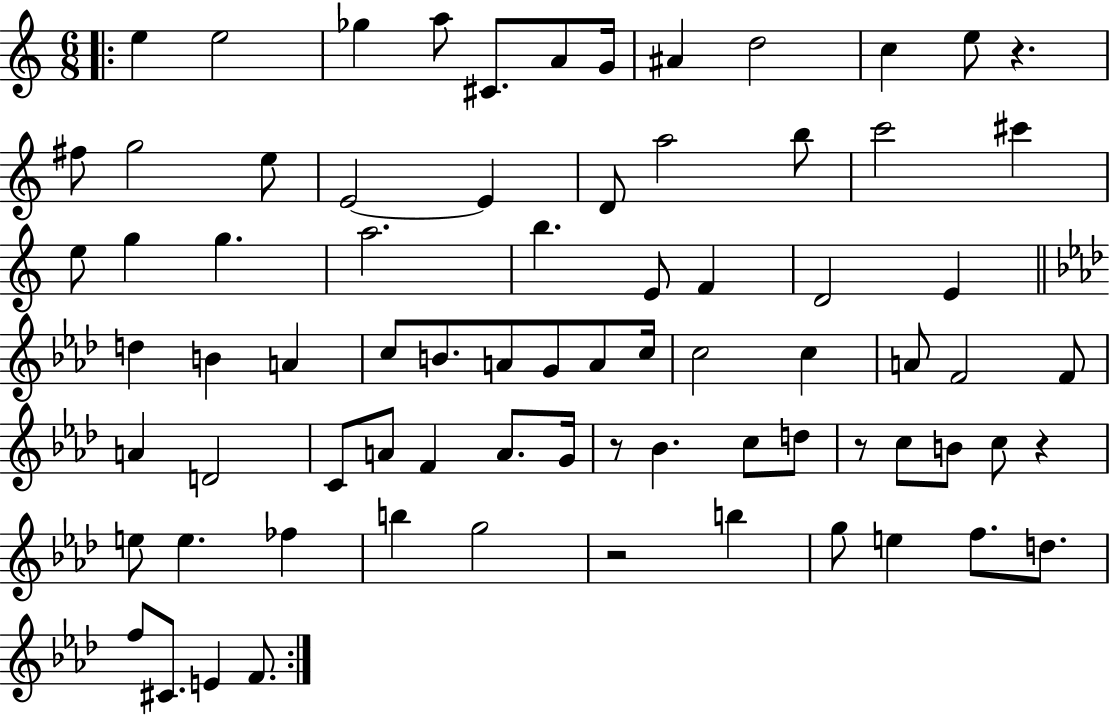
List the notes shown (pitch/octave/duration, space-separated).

E5/q E5/h Gb5/q A5/e C#4/e. A4/e G4/s A#4/q D5/h C5/q E5/e R/q. F#5/e G5/h E5/e E4/h E4/q D4/e A5/h B5/e C6/h C#6/q E5/e G5/q G5/q. A5/h. B5/q. E4/e F4/q D4/h E4/q D5/q B4/q A4/q C5/e B4/e. A4/e G4/e A4/e C5/s C5/h C5/q A4/e F4/h F4/e A4/q D4/h C4/e A4/e F4/q A4/e. G4/s R/e Bb4/q. C5/e D5/e R/e C5/e B4/e C5/e R/q E5/e E5/q. Fb5/q B5/q G5/h R/h B5/q G5/e E5/q F5/e. D5/e. F5/e C#4/e. E4/q F4/e.